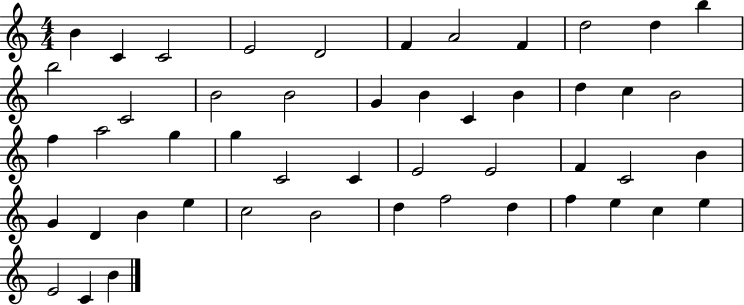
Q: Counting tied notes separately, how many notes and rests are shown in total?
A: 49